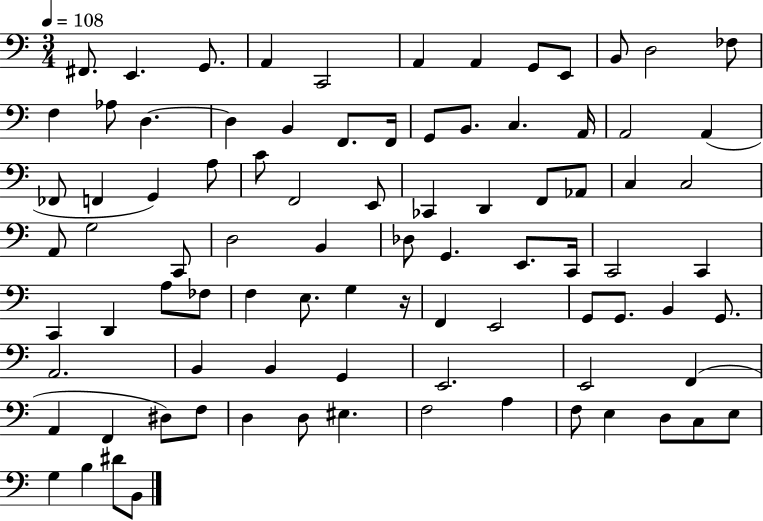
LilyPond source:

{
  \clef bass
  \numericTimeSignature
  \time 3/4
  \key c \major
  \tempo 4 = 108
  fis,8. e,4. g,8. | a,4 c,2 | a,4 a,4 g,8 e,8 | b,8 d2 fes8 | \break f4 aes8 d4.~ | d4 b,4 f,8. f,16 | g,8 b,8. c4. a,16 | a,2 a,4( | \break fes,8 f,4 g,4) a8 | c'8 f,2 e,8 | ces,4 d,4 f,8 aes,8 | c4 c2 | \break a,8 g2 c,8 | d2 b,4 | des8 g,4. e,8. c,16 | c,2 c,4 | \break c,4 d,4 a8 fes8 | f4 e8. g4 r16 | f,4 e,2 | g,8 g,8. b,4 g,8. | \break a,2. | b,4 b,4 g,4 | e,2. | e,2 f,4( | \break a,4 f,4 dis8) f8 | d4 d8 eis4. | f2 a4 | f8 e4 d8 c8 e8 | \break g4 b4 dis'8 b,8 | \bar "|."
}